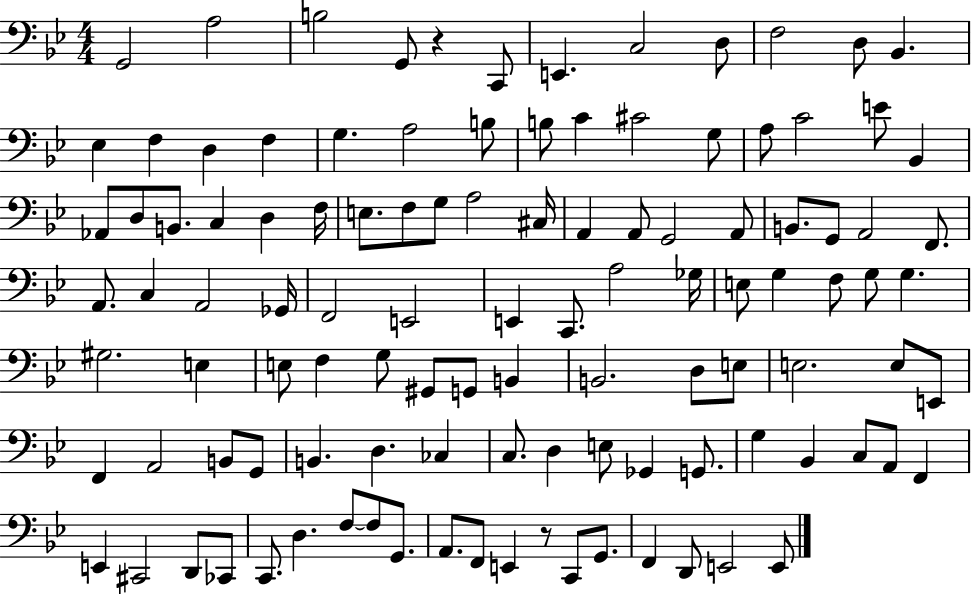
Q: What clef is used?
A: bass